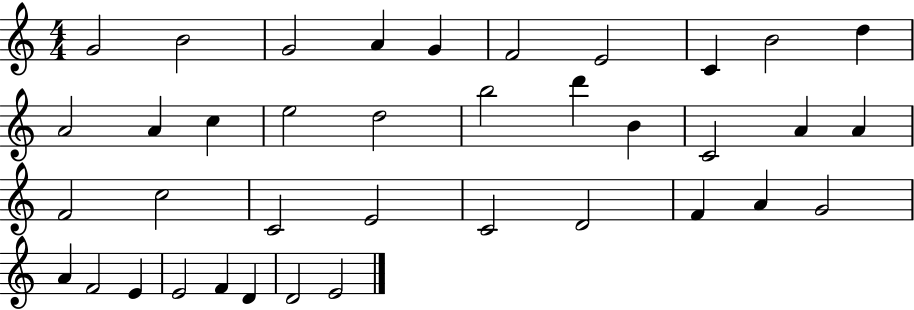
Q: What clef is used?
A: treble